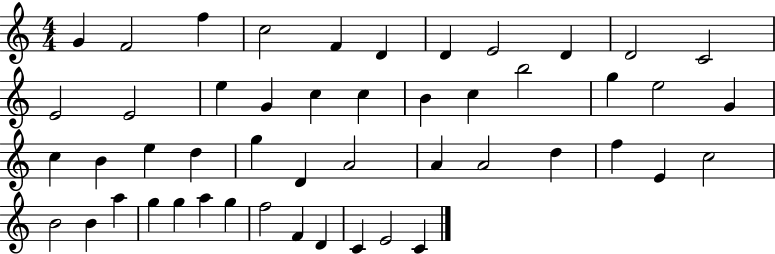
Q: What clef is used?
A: treble